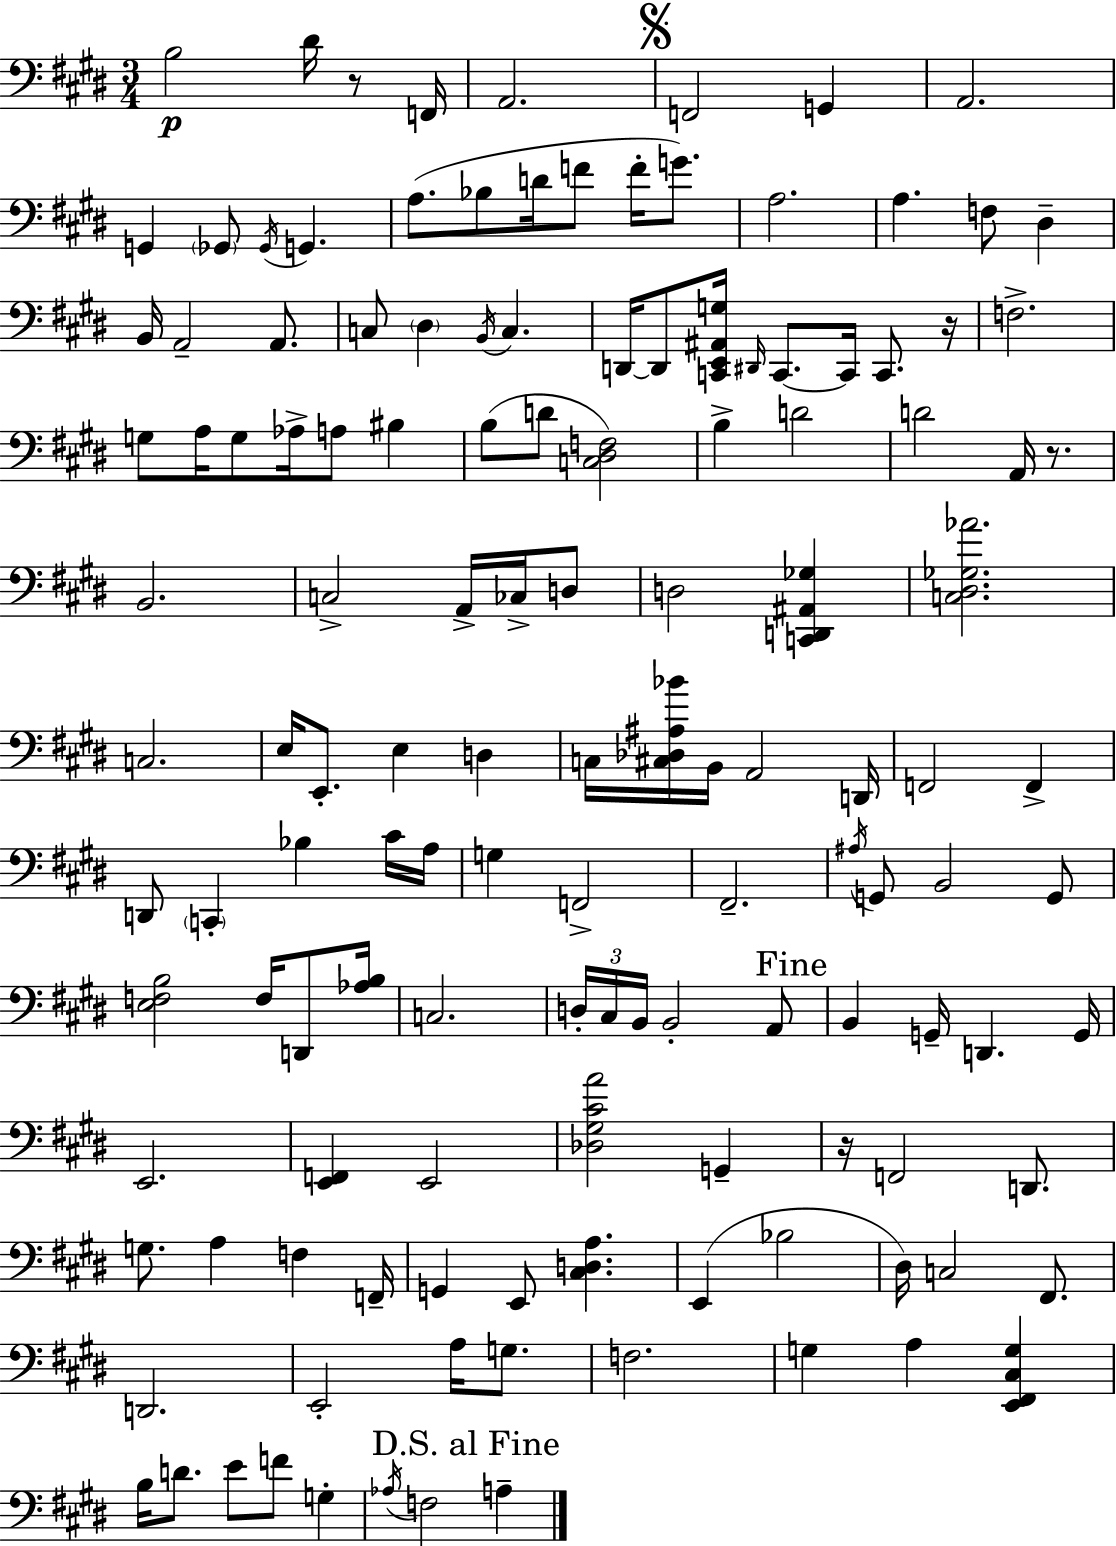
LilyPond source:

{
  \clef bass
  \numericTimeSignature
  \time 3/4
  \key e \major
  b2\p dis'16 r8 f,16 | a,2. | \mark \markup { \musicglyph "scripts.segno" } f,2 g,4 | a,2. | \break g,4 \parenthesize ges,8 \acciaccatura { ges,16 } g,4. | a8.( bes8 d'16 f'8 f'16-. g'8.) | a2. | a4. f8 dis4-- | \break b,16 a,2-- a,8. | c8 \parenthesize dis4 \acciaccatura { b,16 } c4. | d,16~ d,8 <c, e, ais, g>16 \grace { dis,16 } c,8.~ c,16 c,8. r16 | f2.-> | \break g8 a16 g8 aes16-> a8 bis4 | b8( d'8 <c dis f>2) | b4-> d'2 | d'2 a,16 r8. | \break b,2. | c2-> a,16-> ces16-> d8 | d2 <c, d, ais, ges>4 | <c dis ges aes'>2. | \break c2. | e16 e,8.-. e4 d4 | c16 <cis des ais bes'>16 b,16 a,2 d,16 | f,2 f,4-> | \break d,8 \parenthesize c,4-. bes4 cis'16 a16 | g4 f,2-> | fis,2.-- | \acciaccatura { ais16 } g,8 b,2 g,8 | \break <e f b>2 f16 d,8 <aes b>16 | c2. | \tuplet 3/2 { d16-. cis16 b,16 } b,2-. a,8 | \once \override Score.RehearsalMark.break-visibility = #begin-of-line-invisible \once \override Score.RehearsalMark.self-alignment-X = #RIGHT \mark "Fine" b,4 g,16-- d,4. g,16 | \break e,2. | <e, f,>4 e,2 | <des gis cis' a'>2 g,4-- | r16 f,2 d,8. | \break g8. a4 f4 f,16-- | g,4 e,8 <cis d a>4. | e,4( bes2 | dis16) c2 fis,8. | \break d,2. | e,2-. a16 g8. | f2. | g4 a4 <e, fis, cis g>4 | \break b16 d'8. e'8 f'8 g4-. | \acciaccatura { aes16 } f2 a4-- | \once \override Score.RehearsalMark.break-visibility = #begin-of-line-invisible \once \override Score.RehearsalMark.self-alignment-X = #RIGHT \mark "D.S. al Fine" \bar "|."
}